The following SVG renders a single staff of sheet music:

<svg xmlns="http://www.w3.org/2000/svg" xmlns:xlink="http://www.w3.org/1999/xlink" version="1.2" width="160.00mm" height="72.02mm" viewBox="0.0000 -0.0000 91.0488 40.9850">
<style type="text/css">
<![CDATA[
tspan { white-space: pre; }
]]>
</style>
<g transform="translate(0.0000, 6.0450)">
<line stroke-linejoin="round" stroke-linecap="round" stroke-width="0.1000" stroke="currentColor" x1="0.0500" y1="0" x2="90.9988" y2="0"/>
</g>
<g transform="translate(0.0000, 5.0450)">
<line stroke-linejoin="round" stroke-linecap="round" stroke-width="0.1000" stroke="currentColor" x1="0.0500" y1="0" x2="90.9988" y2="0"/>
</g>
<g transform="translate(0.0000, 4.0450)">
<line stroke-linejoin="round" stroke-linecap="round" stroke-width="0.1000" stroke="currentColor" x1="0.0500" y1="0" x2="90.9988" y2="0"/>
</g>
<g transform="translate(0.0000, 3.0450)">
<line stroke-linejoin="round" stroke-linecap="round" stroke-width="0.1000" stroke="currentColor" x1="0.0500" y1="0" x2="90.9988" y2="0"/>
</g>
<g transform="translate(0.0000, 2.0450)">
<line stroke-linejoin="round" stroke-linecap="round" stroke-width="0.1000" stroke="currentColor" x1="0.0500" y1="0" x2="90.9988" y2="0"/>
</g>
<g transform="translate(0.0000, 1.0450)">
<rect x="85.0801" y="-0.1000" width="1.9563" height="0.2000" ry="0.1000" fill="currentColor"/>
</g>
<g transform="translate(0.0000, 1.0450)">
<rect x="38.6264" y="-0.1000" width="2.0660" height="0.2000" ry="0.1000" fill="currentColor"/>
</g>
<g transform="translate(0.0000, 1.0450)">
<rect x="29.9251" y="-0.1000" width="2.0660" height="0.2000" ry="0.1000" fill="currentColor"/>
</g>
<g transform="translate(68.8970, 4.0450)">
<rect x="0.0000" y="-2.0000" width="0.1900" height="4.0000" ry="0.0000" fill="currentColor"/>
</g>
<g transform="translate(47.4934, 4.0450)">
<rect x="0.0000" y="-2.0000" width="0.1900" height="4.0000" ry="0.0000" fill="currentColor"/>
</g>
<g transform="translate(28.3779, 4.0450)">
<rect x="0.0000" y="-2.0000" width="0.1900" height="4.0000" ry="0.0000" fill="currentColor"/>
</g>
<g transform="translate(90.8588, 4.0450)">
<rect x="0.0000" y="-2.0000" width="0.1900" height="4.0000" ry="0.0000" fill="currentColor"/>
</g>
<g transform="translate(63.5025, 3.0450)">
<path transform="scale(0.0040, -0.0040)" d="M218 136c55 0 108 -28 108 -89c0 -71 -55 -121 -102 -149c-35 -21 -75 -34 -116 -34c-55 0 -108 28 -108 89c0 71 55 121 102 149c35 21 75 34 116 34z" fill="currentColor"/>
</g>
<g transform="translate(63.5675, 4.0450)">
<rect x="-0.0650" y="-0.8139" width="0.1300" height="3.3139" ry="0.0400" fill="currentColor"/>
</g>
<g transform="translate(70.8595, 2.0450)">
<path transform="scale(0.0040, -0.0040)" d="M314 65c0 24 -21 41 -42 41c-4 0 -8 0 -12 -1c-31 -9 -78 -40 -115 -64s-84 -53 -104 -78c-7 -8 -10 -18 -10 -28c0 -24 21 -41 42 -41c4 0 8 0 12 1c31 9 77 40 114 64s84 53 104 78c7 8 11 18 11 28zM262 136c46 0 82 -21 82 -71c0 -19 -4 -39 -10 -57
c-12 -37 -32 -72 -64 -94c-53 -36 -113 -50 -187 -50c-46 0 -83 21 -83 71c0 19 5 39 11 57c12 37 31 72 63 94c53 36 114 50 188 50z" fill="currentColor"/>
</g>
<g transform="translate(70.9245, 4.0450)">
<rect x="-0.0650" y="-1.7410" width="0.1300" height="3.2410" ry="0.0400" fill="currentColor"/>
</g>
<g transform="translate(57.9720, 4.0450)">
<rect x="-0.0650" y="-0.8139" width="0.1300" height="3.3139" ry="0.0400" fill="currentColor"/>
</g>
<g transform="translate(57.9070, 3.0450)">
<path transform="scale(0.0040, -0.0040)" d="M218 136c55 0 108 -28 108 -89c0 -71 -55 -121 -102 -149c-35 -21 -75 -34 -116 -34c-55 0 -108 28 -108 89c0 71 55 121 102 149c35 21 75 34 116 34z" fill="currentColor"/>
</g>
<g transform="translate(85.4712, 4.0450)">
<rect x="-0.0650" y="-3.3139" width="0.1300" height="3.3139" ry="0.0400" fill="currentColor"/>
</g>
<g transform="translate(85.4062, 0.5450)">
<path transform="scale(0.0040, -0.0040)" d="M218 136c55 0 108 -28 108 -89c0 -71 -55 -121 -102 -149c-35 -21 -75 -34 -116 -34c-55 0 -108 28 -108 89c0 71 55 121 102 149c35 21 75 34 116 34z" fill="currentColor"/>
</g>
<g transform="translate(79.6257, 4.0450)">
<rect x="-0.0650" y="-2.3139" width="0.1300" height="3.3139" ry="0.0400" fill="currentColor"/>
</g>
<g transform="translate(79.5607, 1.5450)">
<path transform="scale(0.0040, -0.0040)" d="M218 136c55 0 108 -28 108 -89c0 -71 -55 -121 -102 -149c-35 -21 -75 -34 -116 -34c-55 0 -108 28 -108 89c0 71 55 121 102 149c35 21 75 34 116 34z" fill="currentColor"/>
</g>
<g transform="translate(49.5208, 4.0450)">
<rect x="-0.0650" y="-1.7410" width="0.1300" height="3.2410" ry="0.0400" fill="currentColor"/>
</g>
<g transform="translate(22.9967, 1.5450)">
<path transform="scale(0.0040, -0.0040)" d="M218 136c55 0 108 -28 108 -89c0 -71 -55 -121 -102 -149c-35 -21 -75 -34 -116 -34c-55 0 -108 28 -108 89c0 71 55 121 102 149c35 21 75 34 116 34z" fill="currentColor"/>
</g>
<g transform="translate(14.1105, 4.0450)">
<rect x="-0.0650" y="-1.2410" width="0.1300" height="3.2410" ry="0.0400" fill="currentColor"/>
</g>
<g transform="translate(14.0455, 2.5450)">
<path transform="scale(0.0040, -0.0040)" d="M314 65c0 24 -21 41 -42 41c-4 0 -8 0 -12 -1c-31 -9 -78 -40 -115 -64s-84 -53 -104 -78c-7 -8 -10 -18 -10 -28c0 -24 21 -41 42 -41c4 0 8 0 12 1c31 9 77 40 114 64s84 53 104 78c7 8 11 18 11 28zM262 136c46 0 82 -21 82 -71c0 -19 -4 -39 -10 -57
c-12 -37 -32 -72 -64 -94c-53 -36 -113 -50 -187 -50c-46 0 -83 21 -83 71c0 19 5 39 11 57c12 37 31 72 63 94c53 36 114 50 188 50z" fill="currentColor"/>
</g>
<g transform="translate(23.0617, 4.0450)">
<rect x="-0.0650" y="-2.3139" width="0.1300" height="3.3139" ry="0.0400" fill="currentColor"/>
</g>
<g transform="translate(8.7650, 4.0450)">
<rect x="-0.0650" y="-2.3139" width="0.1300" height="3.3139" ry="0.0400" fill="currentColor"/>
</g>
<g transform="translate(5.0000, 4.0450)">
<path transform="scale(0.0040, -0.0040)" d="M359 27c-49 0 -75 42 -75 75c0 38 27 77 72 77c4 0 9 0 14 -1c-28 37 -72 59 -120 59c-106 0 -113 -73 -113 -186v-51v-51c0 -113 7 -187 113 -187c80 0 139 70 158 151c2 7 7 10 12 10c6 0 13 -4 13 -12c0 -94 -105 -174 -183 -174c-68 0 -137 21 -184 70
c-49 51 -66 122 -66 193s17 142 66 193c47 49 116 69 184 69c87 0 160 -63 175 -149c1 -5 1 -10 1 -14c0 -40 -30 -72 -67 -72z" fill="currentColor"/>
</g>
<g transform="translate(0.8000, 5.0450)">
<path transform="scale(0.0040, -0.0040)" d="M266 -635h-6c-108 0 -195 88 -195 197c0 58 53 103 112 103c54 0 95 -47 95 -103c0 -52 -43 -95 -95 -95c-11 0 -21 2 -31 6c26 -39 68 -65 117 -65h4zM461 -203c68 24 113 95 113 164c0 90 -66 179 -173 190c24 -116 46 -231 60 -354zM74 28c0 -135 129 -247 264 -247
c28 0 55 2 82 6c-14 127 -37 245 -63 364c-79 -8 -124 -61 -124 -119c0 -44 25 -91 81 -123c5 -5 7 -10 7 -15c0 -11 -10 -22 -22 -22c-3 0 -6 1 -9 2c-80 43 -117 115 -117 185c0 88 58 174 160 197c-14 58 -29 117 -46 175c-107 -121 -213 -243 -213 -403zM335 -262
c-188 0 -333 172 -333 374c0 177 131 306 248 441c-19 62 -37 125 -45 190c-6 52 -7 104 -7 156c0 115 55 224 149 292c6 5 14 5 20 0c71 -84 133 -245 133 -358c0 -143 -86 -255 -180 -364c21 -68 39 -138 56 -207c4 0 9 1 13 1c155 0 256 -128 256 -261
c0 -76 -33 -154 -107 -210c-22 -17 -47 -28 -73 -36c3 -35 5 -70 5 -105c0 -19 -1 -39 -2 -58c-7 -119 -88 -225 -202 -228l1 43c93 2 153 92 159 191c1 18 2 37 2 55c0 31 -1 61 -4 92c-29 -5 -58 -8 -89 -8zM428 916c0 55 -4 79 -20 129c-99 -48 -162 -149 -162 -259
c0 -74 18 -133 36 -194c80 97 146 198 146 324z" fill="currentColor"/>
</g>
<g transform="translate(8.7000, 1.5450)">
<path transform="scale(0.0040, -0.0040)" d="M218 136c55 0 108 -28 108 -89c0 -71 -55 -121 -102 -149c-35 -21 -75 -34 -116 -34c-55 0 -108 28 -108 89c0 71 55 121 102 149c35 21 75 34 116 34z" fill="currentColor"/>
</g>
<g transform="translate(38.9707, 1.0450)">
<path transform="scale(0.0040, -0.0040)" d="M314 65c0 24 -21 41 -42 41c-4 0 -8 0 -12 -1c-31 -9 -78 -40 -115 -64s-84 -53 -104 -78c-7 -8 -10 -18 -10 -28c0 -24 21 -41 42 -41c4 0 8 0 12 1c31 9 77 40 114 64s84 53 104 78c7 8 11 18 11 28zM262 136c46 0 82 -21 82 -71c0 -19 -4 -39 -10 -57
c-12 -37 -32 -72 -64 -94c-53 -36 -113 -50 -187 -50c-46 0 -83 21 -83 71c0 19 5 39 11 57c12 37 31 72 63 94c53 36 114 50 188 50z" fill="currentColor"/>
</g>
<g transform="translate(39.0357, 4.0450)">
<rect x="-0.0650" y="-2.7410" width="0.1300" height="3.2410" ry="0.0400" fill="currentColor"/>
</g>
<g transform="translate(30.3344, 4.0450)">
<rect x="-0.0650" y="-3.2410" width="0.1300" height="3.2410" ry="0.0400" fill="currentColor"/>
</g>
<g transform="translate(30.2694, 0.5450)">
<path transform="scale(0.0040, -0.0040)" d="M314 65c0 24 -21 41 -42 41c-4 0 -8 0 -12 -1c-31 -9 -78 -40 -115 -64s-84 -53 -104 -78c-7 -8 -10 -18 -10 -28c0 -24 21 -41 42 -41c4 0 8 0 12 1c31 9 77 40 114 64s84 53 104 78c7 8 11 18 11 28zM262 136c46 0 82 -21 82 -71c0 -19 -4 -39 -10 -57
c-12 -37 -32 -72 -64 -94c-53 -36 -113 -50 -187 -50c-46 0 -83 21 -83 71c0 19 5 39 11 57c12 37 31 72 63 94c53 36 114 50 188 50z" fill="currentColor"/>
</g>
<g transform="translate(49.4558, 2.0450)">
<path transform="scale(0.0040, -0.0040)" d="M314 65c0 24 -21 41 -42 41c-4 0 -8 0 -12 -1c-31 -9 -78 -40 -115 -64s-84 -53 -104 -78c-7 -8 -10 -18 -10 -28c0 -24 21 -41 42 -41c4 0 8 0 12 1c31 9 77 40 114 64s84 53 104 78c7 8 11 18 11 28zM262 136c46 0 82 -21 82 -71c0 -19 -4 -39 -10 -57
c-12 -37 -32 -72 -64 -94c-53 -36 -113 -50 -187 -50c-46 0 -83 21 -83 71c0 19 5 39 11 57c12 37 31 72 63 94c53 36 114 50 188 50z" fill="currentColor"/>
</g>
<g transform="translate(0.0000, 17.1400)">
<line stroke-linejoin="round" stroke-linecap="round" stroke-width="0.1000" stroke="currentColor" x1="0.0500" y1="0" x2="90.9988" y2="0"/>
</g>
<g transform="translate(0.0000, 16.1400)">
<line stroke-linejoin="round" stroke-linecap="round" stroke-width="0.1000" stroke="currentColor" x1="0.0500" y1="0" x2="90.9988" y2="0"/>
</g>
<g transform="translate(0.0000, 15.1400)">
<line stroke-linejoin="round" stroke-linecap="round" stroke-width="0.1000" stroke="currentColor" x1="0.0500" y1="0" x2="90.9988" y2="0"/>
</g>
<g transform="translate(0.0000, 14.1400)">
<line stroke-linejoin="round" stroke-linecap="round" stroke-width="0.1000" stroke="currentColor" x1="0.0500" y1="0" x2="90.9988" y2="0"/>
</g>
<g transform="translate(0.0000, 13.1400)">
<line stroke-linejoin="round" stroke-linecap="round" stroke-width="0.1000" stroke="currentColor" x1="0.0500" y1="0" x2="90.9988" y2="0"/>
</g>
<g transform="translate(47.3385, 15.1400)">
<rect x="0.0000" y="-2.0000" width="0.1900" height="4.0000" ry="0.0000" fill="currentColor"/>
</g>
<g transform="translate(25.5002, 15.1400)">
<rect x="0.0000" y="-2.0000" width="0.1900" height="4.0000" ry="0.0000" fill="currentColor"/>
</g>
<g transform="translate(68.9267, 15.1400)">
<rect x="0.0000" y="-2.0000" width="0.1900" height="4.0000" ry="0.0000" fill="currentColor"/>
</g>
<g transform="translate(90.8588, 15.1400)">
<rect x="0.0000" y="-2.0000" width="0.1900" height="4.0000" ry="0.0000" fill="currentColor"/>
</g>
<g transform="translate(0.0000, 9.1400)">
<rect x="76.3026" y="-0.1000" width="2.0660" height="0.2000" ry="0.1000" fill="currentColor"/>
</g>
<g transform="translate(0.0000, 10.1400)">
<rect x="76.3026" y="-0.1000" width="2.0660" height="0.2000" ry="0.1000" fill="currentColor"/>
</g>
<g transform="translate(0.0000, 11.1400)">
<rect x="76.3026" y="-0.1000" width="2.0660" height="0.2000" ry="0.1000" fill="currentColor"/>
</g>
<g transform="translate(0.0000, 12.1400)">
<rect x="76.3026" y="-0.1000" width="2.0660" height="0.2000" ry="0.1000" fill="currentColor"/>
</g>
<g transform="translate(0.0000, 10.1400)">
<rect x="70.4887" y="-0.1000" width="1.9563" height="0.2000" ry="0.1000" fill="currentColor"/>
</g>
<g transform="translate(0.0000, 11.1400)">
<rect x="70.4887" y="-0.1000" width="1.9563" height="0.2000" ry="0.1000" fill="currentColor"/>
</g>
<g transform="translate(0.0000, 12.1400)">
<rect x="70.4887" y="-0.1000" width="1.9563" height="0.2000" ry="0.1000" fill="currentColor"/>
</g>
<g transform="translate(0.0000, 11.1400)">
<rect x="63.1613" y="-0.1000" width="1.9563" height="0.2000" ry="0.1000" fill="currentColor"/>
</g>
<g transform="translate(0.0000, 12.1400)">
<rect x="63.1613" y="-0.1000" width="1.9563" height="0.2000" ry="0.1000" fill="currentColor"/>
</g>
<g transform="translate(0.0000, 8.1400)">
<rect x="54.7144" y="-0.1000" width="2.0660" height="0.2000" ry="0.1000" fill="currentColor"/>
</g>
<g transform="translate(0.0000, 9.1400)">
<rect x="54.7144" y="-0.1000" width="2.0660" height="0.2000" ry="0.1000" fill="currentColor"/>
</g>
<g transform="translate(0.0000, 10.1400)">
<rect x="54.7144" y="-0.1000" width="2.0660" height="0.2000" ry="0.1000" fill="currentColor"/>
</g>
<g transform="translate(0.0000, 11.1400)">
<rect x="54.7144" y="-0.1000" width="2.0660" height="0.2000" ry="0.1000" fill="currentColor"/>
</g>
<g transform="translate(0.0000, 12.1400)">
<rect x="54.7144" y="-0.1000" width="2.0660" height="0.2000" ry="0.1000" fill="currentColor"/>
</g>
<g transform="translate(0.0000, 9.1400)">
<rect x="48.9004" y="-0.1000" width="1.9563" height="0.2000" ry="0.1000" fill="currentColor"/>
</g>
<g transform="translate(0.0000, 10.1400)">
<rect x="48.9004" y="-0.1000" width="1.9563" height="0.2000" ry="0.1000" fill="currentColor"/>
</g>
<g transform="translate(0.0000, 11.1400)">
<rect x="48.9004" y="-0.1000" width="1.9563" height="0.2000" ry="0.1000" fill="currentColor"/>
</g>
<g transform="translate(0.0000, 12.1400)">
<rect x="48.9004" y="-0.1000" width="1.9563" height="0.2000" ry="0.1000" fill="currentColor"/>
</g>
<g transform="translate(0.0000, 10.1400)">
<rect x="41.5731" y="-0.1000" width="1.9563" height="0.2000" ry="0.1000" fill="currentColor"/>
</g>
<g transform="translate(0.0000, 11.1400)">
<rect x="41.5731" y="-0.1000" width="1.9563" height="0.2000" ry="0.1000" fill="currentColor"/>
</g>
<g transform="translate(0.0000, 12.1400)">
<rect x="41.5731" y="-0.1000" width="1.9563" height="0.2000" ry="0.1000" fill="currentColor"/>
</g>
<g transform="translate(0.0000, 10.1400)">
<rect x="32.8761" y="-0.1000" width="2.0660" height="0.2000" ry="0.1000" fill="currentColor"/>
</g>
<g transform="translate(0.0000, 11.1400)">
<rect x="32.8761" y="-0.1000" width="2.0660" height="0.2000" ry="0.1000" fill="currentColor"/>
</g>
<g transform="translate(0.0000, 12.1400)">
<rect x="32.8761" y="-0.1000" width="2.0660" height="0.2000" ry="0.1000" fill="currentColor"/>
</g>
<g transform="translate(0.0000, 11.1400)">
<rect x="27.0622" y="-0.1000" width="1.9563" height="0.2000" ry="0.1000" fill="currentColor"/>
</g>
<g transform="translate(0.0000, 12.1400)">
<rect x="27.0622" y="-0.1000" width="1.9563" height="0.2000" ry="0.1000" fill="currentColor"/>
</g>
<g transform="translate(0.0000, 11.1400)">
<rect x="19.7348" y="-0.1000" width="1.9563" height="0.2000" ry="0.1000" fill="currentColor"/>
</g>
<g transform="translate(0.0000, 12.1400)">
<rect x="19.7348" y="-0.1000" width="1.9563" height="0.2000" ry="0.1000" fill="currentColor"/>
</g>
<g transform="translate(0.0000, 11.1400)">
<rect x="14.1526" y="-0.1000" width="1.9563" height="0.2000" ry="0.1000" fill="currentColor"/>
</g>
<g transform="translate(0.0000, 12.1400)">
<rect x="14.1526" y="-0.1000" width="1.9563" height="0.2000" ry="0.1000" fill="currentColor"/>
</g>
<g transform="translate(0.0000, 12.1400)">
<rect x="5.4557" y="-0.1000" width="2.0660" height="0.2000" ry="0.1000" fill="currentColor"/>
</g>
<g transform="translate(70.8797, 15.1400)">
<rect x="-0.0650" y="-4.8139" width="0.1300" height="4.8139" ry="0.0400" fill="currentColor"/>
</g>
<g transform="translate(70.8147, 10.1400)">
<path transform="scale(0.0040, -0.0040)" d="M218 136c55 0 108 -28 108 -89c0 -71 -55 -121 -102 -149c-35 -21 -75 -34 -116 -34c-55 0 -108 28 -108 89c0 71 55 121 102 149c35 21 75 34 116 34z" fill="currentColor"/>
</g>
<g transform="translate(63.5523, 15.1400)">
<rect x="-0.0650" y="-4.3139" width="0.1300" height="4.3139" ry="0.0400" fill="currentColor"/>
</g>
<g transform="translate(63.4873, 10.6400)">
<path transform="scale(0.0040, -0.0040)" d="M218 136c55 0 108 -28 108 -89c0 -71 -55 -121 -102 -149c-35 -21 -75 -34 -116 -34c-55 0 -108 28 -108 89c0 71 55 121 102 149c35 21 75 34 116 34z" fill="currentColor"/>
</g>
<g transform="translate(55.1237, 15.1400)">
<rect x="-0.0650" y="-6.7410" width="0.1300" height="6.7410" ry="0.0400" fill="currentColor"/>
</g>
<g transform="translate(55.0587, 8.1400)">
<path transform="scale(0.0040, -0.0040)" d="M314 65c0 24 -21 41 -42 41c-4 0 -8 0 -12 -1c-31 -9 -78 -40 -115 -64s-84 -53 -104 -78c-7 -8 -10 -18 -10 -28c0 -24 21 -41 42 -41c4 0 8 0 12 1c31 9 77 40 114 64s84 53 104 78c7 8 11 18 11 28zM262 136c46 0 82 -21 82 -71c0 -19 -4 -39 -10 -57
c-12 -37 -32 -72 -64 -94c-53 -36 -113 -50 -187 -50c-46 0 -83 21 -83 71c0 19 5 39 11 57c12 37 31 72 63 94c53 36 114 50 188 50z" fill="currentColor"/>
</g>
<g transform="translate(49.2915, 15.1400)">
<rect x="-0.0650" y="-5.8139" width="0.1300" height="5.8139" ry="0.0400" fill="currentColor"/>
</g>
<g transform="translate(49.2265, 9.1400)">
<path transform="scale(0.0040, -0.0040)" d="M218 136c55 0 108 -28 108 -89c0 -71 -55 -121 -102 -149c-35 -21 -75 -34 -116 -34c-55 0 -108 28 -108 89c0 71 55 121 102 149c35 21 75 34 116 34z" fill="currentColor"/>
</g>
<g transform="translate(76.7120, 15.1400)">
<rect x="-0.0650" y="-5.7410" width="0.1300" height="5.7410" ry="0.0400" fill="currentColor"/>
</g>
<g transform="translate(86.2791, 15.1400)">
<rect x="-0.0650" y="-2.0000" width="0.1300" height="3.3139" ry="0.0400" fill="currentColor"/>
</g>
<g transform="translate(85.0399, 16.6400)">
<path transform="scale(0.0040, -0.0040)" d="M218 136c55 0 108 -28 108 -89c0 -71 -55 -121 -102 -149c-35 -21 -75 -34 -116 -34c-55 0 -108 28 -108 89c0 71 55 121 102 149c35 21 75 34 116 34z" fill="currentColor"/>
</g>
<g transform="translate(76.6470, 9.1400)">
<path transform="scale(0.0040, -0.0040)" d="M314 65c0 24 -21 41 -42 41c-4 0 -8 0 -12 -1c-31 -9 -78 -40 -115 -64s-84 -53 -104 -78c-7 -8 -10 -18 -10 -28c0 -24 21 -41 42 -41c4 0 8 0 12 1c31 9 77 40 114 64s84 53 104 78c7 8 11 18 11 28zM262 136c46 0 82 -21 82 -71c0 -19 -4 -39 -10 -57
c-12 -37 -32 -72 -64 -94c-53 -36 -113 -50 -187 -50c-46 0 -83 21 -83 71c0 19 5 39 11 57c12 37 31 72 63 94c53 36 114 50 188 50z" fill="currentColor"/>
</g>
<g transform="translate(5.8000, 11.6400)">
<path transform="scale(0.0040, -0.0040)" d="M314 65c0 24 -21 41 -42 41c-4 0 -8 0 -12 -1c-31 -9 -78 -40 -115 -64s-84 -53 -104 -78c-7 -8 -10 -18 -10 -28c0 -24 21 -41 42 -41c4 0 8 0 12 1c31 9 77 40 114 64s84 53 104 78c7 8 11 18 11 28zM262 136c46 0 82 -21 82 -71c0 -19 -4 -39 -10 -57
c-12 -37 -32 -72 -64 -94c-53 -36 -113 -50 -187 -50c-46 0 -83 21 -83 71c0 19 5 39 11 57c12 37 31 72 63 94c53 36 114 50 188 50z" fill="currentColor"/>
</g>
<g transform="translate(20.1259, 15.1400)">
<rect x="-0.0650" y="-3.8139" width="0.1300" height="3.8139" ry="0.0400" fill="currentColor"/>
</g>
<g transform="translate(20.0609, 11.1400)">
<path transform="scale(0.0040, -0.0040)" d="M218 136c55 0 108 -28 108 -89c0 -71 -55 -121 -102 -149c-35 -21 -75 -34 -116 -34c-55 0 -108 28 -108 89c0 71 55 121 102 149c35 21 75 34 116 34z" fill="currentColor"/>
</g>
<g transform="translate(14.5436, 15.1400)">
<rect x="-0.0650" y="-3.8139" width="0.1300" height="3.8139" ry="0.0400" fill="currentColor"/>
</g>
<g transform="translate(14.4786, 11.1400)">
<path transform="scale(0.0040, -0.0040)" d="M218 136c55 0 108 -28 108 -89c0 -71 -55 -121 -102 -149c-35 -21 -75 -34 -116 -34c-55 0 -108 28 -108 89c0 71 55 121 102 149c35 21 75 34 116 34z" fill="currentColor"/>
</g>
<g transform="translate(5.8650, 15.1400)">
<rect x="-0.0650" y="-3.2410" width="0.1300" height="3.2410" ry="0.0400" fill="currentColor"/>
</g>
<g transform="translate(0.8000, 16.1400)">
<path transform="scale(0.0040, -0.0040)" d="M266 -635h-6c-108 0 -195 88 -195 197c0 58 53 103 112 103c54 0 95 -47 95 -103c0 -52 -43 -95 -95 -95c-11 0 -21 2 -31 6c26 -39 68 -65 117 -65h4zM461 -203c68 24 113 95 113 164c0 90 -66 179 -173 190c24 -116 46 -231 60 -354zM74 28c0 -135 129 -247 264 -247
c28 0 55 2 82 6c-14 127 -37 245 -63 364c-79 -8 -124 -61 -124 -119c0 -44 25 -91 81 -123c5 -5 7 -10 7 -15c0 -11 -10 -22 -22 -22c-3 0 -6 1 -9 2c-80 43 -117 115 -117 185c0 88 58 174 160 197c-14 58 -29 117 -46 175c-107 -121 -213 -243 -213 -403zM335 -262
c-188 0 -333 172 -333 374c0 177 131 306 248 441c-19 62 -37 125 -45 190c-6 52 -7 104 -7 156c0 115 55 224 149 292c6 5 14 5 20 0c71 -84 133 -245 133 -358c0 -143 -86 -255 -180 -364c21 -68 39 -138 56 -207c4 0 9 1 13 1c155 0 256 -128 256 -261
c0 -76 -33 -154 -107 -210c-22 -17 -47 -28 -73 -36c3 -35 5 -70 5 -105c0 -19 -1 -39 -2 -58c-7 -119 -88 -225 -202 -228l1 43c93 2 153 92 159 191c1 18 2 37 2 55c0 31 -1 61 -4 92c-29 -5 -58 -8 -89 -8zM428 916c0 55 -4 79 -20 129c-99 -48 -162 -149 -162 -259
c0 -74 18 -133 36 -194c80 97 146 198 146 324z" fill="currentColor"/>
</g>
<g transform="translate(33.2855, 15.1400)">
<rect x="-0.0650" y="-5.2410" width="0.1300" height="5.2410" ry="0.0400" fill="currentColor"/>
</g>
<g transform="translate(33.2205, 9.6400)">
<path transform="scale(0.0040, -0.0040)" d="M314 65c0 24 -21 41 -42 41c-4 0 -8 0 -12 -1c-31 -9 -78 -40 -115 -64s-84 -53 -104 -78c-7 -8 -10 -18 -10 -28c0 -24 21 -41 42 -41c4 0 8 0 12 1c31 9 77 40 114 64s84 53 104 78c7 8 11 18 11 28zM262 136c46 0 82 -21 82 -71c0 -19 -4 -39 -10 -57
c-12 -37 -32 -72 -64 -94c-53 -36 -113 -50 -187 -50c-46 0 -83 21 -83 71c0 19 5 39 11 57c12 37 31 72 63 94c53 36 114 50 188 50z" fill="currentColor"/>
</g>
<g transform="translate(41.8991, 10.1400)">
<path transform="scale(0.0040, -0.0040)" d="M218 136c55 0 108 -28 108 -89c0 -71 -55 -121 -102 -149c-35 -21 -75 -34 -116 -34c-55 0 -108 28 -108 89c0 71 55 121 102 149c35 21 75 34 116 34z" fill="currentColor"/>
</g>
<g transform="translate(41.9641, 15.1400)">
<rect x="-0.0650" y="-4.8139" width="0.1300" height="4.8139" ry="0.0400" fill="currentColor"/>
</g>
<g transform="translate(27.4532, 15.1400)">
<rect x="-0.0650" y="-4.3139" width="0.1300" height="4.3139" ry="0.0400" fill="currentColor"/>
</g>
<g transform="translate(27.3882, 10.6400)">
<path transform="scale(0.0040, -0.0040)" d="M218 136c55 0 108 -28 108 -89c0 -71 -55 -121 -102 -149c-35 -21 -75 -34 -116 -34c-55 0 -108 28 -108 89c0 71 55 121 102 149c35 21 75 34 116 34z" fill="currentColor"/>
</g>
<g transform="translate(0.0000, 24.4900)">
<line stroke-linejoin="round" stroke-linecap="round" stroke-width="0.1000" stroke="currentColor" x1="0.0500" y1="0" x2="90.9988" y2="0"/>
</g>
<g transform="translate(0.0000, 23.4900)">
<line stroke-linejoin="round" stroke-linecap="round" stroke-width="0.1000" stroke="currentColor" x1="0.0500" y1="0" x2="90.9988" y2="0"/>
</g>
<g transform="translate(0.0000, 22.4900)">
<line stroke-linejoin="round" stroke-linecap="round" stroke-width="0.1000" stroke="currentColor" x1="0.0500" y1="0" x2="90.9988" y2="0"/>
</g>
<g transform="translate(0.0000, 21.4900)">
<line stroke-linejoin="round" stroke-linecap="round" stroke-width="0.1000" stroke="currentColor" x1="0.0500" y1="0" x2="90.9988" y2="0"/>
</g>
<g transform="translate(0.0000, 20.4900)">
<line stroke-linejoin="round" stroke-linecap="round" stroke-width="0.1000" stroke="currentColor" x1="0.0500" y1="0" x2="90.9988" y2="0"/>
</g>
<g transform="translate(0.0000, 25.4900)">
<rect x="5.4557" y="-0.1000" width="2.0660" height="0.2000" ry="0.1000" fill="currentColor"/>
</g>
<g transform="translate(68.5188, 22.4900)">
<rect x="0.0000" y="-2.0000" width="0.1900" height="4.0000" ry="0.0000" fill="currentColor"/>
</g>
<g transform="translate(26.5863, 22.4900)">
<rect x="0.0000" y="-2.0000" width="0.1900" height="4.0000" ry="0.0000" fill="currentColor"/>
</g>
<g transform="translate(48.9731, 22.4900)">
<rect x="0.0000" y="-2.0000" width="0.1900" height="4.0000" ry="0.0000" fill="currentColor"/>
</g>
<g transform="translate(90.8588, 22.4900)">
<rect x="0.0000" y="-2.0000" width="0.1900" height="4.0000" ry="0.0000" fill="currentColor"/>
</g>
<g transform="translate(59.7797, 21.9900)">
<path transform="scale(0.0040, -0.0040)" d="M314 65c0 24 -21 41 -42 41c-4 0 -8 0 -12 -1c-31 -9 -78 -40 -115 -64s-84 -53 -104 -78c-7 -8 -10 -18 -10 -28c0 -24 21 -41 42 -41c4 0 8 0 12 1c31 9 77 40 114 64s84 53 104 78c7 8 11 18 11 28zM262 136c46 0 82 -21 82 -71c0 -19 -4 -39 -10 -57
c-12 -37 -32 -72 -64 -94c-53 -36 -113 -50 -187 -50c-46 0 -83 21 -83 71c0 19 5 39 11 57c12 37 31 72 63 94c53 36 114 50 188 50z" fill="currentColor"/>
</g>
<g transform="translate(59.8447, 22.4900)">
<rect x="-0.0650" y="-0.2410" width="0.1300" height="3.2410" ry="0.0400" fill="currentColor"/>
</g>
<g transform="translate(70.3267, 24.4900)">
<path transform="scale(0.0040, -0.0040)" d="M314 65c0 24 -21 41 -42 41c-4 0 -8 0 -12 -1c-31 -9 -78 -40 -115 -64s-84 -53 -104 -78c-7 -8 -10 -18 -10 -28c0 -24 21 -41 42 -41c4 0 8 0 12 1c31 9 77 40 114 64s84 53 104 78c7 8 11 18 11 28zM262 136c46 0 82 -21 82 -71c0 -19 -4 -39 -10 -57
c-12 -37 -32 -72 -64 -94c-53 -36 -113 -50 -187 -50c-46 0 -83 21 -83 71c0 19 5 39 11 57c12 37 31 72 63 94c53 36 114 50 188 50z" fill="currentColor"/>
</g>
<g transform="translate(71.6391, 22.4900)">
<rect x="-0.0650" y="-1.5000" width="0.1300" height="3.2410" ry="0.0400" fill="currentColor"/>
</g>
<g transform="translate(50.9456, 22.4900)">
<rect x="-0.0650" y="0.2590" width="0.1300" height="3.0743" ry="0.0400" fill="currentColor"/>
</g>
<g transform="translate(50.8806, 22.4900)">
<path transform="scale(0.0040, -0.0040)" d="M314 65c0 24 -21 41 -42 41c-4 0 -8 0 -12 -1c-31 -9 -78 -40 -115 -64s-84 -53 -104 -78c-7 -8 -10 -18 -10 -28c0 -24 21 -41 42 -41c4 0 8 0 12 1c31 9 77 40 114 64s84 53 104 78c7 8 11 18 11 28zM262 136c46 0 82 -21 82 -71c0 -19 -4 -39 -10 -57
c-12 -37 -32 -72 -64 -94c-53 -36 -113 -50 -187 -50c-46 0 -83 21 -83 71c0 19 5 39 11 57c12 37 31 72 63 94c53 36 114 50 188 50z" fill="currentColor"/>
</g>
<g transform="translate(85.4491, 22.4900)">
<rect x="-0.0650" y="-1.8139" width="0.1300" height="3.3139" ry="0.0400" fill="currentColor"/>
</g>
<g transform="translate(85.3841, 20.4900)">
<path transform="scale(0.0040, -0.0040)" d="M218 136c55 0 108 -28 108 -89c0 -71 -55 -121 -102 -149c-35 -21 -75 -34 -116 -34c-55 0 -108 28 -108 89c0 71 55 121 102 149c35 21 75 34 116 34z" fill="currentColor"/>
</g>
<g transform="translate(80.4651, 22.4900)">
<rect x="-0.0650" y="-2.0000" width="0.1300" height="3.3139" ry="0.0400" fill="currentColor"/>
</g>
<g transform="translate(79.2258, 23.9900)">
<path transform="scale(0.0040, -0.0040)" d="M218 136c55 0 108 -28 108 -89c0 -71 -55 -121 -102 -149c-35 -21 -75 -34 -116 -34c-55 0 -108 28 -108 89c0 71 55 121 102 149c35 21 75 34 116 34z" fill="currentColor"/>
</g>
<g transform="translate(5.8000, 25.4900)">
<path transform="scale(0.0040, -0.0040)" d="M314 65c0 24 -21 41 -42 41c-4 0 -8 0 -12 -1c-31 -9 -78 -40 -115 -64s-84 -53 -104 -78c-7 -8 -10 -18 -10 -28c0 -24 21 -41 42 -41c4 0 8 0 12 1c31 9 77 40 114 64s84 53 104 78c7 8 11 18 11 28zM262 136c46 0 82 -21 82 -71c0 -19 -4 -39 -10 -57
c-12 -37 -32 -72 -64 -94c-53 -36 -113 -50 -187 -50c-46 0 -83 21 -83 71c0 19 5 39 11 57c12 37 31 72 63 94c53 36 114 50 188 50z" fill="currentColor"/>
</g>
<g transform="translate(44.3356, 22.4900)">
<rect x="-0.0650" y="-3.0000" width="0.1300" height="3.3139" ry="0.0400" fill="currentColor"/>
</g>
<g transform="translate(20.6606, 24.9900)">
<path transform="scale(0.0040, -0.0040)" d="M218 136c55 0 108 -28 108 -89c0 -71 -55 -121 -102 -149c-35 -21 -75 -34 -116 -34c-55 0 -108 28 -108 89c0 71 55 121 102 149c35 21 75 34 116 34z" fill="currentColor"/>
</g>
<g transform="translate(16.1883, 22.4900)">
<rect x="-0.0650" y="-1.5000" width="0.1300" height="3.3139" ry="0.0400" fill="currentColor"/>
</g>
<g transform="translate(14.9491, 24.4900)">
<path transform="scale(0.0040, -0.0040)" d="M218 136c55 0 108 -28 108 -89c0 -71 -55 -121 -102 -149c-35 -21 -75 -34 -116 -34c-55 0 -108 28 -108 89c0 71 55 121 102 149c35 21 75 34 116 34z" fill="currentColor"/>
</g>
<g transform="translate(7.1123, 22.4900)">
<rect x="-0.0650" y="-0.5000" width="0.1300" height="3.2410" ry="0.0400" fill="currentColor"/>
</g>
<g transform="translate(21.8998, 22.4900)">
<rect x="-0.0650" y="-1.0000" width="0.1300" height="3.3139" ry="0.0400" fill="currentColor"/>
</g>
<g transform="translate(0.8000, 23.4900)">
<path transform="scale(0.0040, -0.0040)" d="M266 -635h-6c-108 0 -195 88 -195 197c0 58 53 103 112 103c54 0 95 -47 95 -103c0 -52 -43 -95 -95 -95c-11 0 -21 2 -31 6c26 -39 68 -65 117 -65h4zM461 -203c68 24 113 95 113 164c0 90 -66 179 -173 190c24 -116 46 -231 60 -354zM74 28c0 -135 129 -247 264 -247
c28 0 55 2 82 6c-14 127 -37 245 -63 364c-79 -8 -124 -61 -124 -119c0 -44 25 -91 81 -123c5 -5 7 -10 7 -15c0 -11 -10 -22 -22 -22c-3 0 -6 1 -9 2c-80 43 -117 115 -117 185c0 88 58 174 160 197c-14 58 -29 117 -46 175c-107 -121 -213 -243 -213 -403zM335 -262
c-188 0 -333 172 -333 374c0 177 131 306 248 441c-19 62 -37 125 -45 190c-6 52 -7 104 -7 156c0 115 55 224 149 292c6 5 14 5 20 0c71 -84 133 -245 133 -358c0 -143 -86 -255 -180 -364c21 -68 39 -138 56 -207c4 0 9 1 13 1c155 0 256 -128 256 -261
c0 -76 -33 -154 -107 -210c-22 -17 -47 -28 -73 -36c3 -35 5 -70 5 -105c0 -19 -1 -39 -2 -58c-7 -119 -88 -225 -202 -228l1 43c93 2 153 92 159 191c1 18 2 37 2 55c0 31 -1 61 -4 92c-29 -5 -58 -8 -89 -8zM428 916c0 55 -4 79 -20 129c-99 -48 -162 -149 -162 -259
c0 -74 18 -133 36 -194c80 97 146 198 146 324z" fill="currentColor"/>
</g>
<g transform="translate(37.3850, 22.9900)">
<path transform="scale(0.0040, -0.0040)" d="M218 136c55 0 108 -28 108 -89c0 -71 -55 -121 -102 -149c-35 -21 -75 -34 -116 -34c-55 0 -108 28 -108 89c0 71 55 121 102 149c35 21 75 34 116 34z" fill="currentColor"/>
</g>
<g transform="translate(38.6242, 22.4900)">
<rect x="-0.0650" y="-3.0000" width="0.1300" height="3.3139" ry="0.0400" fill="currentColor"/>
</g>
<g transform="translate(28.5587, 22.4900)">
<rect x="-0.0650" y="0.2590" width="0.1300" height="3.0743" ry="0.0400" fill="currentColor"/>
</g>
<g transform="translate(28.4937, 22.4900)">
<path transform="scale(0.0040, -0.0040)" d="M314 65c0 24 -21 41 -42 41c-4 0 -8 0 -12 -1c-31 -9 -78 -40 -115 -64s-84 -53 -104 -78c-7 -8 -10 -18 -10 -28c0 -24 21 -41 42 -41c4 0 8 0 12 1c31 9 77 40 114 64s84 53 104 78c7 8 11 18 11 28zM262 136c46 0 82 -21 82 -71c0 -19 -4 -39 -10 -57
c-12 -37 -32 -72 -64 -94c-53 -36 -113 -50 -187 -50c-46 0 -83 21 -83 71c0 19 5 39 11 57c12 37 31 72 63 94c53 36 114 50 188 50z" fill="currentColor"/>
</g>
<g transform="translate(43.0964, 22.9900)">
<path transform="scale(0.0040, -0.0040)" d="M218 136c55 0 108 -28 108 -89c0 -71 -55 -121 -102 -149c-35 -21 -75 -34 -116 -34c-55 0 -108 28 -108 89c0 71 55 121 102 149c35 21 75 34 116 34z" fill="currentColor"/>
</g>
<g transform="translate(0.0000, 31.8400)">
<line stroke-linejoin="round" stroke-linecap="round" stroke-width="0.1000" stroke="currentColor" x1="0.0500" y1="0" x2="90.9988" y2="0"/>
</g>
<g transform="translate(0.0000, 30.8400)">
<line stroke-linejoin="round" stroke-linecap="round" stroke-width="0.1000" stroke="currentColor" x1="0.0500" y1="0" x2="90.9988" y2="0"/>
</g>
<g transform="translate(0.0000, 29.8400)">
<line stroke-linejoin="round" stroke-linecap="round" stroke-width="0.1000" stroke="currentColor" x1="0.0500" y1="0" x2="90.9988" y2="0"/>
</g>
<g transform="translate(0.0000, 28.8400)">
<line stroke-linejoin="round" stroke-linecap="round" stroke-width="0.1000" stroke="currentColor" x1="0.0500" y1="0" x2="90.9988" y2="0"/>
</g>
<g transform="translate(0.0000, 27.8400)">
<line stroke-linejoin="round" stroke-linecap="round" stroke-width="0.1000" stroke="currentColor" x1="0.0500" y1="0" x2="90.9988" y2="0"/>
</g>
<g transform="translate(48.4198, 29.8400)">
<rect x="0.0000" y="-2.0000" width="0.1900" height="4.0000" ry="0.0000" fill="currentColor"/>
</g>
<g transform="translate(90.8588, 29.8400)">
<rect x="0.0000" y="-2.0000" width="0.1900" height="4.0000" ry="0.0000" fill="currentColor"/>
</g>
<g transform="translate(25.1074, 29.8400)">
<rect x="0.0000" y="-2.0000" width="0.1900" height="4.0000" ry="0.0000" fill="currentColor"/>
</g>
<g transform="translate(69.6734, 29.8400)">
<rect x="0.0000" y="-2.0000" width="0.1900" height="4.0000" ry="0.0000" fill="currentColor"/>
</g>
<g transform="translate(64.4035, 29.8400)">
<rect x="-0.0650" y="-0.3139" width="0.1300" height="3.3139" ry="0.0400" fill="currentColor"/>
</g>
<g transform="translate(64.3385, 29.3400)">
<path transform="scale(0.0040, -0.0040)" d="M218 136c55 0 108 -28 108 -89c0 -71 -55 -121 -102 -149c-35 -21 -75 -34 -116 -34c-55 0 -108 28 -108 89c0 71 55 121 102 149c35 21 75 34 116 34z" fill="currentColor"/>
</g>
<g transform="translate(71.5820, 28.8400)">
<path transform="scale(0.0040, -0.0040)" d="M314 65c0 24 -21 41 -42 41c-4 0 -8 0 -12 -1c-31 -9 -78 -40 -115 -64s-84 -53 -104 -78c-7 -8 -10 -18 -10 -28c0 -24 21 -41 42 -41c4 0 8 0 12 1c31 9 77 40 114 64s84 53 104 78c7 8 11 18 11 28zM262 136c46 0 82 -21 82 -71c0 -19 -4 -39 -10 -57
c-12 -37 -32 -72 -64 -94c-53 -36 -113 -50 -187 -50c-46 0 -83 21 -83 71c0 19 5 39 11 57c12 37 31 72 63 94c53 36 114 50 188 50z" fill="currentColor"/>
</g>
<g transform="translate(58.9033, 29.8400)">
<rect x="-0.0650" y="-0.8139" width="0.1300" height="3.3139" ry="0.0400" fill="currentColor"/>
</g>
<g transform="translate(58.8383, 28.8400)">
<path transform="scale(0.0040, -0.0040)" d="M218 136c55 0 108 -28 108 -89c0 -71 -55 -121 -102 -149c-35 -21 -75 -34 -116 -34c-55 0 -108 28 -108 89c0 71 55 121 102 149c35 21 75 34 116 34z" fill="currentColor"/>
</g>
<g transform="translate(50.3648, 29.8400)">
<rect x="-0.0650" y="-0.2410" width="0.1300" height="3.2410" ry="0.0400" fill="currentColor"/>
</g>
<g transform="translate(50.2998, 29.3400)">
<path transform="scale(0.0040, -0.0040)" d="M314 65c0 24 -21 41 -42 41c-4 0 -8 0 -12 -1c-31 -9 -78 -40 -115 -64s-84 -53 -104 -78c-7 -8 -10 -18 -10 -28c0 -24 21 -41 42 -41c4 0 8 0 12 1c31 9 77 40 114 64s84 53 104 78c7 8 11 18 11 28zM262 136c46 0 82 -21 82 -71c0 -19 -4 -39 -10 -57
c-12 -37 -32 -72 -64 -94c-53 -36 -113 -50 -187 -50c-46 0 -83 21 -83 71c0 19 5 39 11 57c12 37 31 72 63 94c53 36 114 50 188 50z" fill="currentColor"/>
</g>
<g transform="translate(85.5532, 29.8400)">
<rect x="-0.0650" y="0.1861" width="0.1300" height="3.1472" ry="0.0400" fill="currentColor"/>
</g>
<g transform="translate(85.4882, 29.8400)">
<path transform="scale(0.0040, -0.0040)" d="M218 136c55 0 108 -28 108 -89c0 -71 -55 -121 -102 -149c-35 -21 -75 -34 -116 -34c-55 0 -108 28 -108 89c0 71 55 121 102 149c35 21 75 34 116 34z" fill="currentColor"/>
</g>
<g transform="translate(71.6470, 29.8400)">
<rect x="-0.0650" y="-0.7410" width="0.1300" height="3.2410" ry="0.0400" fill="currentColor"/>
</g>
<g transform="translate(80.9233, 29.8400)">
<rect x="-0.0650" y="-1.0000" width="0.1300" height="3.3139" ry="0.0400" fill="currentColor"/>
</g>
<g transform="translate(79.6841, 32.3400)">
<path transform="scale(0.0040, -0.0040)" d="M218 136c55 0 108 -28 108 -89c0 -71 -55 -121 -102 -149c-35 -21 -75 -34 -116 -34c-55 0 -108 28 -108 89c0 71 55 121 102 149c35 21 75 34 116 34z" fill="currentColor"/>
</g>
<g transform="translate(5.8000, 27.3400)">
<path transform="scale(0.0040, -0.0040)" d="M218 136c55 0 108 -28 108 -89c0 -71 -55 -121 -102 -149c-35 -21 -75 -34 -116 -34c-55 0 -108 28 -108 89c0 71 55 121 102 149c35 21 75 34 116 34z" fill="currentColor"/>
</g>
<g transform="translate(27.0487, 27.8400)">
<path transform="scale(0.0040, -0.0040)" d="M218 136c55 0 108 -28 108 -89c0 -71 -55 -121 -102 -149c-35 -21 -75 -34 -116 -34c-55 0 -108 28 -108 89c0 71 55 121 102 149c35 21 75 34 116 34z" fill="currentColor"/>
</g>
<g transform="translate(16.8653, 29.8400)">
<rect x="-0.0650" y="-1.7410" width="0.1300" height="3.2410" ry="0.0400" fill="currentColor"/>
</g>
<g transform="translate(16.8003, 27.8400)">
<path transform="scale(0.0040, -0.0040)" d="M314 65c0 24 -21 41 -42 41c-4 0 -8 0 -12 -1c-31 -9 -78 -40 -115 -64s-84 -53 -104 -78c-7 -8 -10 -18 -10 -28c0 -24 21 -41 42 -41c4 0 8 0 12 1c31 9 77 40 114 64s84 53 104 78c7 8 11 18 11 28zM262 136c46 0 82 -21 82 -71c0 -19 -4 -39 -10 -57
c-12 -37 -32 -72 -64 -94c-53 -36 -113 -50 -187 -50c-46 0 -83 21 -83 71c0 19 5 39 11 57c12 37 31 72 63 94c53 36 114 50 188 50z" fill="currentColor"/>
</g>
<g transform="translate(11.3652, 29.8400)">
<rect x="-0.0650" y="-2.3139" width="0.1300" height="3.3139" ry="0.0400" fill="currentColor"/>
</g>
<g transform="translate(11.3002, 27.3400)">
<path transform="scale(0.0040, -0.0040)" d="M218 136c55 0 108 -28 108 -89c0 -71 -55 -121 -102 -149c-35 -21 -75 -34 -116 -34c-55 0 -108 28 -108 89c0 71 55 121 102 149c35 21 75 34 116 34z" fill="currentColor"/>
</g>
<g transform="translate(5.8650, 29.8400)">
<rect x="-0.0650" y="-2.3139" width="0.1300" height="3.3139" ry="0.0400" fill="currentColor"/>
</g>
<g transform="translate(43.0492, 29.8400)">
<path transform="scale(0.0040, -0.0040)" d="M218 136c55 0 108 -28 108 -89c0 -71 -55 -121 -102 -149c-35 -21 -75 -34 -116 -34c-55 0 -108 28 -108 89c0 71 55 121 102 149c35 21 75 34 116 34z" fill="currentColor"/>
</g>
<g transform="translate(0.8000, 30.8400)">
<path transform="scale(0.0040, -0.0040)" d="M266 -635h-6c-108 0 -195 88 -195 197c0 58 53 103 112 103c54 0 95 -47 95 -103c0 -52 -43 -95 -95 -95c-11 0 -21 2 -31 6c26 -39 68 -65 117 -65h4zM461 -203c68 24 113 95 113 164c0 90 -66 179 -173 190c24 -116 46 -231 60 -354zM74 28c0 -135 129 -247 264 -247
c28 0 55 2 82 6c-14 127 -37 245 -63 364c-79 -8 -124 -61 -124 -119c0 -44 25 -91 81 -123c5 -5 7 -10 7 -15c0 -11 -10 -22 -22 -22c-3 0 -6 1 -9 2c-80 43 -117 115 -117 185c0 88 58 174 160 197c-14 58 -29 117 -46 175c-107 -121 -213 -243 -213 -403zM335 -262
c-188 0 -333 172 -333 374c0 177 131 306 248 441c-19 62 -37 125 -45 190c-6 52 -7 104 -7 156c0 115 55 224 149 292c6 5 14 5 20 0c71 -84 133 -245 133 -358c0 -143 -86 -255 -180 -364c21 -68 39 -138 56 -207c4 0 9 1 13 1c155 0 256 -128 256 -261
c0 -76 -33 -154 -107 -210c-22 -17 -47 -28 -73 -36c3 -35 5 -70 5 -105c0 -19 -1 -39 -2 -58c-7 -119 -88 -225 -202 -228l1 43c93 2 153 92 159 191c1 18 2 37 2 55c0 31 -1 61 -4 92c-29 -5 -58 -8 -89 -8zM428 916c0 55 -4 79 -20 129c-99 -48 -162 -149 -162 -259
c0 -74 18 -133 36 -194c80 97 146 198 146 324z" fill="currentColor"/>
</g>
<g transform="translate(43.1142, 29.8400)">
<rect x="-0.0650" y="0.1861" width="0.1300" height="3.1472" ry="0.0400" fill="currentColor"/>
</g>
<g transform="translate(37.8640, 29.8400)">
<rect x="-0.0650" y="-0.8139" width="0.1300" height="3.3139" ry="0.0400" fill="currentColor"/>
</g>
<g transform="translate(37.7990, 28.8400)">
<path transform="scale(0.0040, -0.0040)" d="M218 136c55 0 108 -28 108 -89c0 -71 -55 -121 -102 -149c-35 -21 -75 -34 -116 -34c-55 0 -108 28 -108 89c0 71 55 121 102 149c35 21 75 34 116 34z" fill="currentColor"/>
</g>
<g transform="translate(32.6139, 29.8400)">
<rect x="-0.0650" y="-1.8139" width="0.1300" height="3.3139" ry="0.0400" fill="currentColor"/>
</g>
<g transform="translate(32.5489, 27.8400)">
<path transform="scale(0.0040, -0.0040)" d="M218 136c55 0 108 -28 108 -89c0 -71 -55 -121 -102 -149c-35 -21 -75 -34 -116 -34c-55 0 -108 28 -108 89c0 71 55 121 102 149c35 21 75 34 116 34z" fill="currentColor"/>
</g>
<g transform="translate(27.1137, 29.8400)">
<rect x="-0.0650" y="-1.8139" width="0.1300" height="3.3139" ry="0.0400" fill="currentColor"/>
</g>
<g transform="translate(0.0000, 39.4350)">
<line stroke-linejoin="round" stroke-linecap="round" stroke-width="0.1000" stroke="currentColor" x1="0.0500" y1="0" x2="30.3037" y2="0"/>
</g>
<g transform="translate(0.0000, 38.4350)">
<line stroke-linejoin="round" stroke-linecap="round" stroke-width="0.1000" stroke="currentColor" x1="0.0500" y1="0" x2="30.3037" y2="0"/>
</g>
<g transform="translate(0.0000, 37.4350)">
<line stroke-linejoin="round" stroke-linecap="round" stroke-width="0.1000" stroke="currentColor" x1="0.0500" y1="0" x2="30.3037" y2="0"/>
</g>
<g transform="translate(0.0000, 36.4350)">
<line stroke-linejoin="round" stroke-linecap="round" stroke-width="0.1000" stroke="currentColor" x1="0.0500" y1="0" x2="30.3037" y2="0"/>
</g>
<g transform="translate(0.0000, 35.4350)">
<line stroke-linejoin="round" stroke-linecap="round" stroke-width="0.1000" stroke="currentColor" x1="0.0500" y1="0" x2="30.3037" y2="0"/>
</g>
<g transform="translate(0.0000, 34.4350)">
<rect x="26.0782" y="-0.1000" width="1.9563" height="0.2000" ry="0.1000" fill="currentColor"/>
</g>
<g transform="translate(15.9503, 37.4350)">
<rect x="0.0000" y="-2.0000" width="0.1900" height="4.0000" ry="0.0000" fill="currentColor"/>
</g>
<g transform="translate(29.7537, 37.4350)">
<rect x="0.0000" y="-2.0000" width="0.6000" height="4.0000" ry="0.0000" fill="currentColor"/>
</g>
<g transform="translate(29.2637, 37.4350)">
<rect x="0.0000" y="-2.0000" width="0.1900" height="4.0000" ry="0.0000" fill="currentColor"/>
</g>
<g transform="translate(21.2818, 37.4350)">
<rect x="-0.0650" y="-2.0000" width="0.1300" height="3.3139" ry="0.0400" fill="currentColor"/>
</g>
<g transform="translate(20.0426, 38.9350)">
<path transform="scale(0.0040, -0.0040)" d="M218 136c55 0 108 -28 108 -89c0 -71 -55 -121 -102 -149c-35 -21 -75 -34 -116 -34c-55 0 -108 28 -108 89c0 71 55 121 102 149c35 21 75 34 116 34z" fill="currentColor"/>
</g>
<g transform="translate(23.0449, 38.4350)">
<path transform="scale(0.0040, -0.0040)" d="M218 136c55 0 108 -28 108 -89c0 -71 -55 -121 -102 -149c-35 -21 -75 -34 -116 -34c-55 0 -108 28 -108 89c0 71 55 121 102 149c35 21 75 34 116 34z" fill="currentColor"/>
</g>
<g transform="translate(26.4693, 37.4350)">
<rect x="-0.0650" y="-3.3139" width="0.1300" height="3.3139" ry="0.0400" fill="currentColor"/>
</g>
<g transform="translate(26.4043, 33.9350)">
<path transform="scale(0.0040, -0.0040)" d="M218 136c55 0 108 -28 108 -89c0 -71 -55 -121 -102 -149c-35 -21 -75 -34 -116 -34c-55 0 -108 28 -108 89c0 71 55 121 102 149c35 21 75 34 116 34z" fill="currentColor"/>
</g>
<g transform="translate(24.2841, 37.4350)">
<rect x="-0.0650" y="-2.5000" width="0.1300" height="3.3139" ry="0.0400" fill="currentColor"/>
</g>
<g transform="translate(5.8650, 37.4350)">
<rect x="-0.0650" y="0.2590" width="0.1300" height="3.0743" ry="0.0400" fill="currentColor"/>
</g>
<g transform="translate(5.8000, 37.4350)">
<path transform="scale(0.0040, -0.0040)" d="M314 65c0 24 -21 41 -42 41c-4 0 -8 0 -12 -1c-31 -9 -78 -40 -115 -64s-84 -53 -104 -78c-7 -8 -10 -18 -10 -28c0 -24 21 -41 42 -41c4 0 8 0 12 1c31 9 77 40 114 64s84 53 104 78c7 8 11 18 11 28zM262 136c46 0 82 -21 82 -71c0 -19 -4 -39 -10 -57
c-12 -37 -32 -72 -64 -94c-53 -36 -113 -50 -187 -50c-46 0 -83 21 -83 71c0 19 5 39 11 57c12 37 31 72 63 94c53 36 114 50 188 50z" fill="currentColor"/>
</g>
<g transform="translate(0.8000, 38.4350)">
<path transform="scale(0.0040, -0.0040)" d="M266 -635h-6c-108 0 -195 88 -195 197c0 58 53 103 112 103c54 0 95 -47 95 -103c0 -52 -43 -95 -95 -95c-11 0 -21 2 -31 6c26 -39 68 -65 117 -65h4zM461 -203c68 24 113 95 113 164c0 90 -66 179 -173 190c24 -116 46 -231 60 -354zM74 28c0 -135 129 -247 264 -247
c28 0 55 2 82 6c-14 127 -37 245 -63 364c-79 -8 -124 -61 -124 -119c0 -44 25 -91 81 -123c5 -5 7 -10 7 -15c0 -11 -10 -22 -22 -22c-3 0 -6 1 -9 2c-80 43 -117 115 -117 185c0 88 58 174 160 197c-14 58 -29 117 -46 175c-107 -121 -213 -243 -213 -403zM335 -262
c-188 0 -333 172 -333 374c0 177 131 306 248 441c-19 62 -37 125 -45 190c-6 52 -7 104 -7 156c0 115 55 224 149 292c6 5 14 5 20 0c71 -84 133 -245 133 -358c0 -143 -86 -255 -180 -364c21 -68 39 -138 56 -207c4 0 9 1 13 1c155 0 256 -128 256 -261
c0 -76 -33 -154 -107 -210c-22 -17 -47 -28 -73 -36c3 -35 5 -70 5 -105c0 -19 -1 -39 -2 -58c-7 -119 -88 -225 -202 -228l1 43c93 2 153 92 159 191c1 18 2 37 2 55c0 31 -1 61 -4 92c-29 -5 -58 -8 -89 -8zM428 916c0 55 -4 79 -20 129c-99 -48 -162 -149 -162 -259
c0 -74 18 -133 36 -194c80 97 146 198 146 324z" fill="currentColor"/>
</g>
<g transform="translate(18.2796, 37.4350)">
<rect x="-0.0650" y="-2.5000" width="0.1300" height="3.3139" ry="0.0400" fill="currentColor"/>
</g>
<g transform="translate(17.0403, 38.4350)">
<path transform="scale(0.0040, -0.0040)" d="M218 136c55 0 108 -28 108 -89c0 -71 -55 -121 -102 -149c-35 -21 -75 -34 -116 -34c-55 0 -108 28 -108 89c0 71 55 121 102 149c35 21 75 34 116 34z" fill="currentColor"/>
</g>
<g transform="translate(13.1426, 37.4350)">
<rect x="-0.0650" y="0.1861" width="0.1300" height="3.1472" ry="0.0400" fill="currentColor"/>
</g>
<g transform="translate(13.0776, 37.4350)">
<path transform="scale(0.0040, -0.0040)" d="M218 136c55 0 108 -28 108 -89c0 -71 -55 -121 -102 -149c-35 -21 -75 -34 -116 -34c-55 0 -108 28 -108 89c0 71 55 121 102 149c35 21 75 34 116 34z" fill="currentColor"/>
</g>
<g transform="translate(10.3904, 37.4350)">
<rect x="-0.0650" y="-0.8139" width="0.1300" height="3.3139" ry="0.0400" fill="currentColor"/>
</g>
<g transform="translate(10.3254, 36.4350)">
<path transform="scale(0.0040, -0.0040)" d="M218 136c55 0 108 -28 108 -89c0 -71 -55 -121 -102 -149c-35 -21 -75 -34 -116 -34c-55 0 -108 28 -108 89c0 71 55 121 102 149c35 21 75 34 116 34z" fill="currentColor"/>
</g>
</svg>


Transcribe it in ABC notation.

X:1
T:
M:C
L:1/8
K:C
g2 e4 g2 | b4 a4 | f4 d2 d2 | f4 g2 b2 |
b4 c'2 c'2 | d'2 f'4 e'2 | g'2 b'4 d'2 | e'2 g'4 F2 |
C4 E2 D2 | B4 A2 A2 | B4 c4 | E4 F2 f2 |
g2 g2 f4 | f2 f2 d2 B2 | c4 d2 c2 | d4 D2 B2 |
B4 d2 B2 | G2 F2 G2 b2 |]